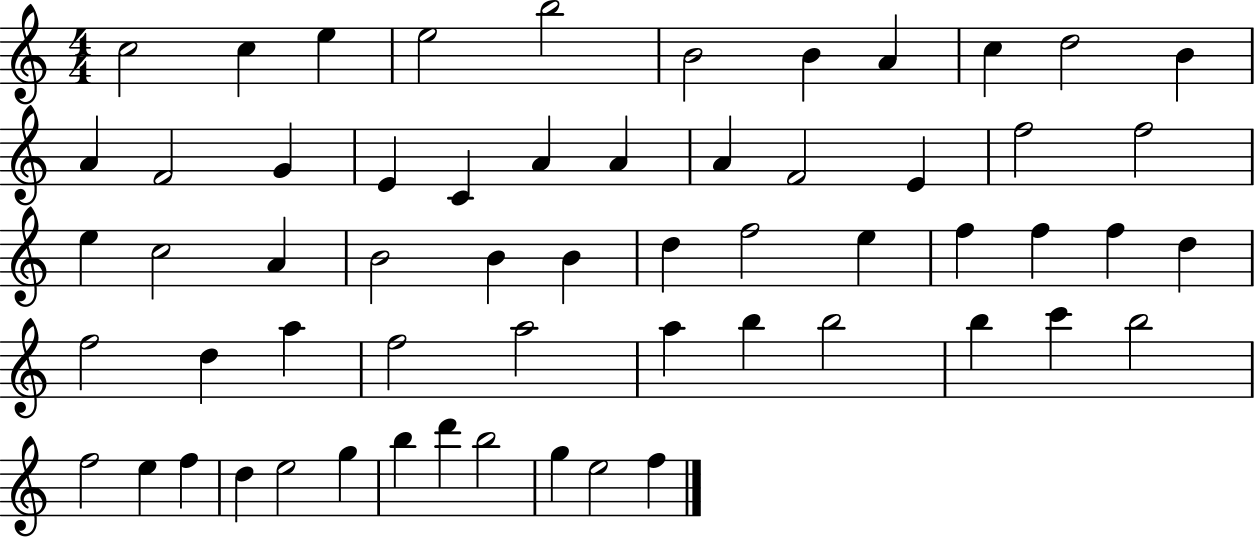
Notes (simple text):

C5/h C5/q E5/q E5/h B5/h B4/h B4/q A4/q C5/q D5/h B4/q A4/q F4/h G4/q E4/q C4/q A4/q A4/q A4/q F4/h E4/q F5/h F5/h E5/q C5/h A4/q B4/h B4/q B4/q D5/q F5/h E5/q F5/q F5/q F5/q D5/q F5/h D5/q A5/q F5/h A5/h A5/q B5/q B5/h B5/q C6/q B5/h F5/h E5/q F5/q D5/q E5/h G5/q B5/q D6/q B5/h G5/q E5/h F5/q